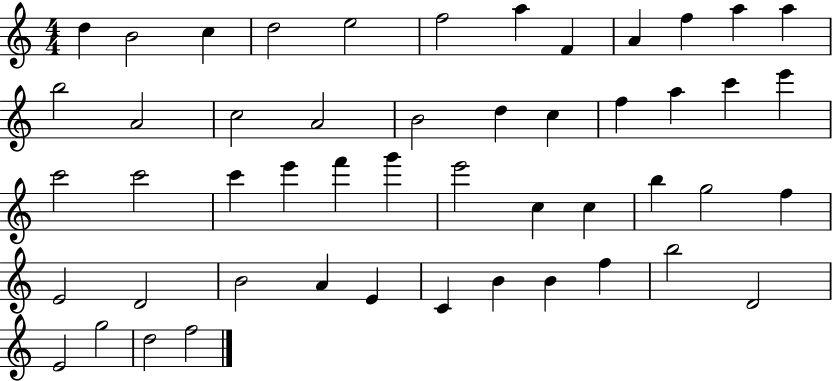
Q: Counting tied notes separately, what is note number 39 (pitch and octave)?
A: A4